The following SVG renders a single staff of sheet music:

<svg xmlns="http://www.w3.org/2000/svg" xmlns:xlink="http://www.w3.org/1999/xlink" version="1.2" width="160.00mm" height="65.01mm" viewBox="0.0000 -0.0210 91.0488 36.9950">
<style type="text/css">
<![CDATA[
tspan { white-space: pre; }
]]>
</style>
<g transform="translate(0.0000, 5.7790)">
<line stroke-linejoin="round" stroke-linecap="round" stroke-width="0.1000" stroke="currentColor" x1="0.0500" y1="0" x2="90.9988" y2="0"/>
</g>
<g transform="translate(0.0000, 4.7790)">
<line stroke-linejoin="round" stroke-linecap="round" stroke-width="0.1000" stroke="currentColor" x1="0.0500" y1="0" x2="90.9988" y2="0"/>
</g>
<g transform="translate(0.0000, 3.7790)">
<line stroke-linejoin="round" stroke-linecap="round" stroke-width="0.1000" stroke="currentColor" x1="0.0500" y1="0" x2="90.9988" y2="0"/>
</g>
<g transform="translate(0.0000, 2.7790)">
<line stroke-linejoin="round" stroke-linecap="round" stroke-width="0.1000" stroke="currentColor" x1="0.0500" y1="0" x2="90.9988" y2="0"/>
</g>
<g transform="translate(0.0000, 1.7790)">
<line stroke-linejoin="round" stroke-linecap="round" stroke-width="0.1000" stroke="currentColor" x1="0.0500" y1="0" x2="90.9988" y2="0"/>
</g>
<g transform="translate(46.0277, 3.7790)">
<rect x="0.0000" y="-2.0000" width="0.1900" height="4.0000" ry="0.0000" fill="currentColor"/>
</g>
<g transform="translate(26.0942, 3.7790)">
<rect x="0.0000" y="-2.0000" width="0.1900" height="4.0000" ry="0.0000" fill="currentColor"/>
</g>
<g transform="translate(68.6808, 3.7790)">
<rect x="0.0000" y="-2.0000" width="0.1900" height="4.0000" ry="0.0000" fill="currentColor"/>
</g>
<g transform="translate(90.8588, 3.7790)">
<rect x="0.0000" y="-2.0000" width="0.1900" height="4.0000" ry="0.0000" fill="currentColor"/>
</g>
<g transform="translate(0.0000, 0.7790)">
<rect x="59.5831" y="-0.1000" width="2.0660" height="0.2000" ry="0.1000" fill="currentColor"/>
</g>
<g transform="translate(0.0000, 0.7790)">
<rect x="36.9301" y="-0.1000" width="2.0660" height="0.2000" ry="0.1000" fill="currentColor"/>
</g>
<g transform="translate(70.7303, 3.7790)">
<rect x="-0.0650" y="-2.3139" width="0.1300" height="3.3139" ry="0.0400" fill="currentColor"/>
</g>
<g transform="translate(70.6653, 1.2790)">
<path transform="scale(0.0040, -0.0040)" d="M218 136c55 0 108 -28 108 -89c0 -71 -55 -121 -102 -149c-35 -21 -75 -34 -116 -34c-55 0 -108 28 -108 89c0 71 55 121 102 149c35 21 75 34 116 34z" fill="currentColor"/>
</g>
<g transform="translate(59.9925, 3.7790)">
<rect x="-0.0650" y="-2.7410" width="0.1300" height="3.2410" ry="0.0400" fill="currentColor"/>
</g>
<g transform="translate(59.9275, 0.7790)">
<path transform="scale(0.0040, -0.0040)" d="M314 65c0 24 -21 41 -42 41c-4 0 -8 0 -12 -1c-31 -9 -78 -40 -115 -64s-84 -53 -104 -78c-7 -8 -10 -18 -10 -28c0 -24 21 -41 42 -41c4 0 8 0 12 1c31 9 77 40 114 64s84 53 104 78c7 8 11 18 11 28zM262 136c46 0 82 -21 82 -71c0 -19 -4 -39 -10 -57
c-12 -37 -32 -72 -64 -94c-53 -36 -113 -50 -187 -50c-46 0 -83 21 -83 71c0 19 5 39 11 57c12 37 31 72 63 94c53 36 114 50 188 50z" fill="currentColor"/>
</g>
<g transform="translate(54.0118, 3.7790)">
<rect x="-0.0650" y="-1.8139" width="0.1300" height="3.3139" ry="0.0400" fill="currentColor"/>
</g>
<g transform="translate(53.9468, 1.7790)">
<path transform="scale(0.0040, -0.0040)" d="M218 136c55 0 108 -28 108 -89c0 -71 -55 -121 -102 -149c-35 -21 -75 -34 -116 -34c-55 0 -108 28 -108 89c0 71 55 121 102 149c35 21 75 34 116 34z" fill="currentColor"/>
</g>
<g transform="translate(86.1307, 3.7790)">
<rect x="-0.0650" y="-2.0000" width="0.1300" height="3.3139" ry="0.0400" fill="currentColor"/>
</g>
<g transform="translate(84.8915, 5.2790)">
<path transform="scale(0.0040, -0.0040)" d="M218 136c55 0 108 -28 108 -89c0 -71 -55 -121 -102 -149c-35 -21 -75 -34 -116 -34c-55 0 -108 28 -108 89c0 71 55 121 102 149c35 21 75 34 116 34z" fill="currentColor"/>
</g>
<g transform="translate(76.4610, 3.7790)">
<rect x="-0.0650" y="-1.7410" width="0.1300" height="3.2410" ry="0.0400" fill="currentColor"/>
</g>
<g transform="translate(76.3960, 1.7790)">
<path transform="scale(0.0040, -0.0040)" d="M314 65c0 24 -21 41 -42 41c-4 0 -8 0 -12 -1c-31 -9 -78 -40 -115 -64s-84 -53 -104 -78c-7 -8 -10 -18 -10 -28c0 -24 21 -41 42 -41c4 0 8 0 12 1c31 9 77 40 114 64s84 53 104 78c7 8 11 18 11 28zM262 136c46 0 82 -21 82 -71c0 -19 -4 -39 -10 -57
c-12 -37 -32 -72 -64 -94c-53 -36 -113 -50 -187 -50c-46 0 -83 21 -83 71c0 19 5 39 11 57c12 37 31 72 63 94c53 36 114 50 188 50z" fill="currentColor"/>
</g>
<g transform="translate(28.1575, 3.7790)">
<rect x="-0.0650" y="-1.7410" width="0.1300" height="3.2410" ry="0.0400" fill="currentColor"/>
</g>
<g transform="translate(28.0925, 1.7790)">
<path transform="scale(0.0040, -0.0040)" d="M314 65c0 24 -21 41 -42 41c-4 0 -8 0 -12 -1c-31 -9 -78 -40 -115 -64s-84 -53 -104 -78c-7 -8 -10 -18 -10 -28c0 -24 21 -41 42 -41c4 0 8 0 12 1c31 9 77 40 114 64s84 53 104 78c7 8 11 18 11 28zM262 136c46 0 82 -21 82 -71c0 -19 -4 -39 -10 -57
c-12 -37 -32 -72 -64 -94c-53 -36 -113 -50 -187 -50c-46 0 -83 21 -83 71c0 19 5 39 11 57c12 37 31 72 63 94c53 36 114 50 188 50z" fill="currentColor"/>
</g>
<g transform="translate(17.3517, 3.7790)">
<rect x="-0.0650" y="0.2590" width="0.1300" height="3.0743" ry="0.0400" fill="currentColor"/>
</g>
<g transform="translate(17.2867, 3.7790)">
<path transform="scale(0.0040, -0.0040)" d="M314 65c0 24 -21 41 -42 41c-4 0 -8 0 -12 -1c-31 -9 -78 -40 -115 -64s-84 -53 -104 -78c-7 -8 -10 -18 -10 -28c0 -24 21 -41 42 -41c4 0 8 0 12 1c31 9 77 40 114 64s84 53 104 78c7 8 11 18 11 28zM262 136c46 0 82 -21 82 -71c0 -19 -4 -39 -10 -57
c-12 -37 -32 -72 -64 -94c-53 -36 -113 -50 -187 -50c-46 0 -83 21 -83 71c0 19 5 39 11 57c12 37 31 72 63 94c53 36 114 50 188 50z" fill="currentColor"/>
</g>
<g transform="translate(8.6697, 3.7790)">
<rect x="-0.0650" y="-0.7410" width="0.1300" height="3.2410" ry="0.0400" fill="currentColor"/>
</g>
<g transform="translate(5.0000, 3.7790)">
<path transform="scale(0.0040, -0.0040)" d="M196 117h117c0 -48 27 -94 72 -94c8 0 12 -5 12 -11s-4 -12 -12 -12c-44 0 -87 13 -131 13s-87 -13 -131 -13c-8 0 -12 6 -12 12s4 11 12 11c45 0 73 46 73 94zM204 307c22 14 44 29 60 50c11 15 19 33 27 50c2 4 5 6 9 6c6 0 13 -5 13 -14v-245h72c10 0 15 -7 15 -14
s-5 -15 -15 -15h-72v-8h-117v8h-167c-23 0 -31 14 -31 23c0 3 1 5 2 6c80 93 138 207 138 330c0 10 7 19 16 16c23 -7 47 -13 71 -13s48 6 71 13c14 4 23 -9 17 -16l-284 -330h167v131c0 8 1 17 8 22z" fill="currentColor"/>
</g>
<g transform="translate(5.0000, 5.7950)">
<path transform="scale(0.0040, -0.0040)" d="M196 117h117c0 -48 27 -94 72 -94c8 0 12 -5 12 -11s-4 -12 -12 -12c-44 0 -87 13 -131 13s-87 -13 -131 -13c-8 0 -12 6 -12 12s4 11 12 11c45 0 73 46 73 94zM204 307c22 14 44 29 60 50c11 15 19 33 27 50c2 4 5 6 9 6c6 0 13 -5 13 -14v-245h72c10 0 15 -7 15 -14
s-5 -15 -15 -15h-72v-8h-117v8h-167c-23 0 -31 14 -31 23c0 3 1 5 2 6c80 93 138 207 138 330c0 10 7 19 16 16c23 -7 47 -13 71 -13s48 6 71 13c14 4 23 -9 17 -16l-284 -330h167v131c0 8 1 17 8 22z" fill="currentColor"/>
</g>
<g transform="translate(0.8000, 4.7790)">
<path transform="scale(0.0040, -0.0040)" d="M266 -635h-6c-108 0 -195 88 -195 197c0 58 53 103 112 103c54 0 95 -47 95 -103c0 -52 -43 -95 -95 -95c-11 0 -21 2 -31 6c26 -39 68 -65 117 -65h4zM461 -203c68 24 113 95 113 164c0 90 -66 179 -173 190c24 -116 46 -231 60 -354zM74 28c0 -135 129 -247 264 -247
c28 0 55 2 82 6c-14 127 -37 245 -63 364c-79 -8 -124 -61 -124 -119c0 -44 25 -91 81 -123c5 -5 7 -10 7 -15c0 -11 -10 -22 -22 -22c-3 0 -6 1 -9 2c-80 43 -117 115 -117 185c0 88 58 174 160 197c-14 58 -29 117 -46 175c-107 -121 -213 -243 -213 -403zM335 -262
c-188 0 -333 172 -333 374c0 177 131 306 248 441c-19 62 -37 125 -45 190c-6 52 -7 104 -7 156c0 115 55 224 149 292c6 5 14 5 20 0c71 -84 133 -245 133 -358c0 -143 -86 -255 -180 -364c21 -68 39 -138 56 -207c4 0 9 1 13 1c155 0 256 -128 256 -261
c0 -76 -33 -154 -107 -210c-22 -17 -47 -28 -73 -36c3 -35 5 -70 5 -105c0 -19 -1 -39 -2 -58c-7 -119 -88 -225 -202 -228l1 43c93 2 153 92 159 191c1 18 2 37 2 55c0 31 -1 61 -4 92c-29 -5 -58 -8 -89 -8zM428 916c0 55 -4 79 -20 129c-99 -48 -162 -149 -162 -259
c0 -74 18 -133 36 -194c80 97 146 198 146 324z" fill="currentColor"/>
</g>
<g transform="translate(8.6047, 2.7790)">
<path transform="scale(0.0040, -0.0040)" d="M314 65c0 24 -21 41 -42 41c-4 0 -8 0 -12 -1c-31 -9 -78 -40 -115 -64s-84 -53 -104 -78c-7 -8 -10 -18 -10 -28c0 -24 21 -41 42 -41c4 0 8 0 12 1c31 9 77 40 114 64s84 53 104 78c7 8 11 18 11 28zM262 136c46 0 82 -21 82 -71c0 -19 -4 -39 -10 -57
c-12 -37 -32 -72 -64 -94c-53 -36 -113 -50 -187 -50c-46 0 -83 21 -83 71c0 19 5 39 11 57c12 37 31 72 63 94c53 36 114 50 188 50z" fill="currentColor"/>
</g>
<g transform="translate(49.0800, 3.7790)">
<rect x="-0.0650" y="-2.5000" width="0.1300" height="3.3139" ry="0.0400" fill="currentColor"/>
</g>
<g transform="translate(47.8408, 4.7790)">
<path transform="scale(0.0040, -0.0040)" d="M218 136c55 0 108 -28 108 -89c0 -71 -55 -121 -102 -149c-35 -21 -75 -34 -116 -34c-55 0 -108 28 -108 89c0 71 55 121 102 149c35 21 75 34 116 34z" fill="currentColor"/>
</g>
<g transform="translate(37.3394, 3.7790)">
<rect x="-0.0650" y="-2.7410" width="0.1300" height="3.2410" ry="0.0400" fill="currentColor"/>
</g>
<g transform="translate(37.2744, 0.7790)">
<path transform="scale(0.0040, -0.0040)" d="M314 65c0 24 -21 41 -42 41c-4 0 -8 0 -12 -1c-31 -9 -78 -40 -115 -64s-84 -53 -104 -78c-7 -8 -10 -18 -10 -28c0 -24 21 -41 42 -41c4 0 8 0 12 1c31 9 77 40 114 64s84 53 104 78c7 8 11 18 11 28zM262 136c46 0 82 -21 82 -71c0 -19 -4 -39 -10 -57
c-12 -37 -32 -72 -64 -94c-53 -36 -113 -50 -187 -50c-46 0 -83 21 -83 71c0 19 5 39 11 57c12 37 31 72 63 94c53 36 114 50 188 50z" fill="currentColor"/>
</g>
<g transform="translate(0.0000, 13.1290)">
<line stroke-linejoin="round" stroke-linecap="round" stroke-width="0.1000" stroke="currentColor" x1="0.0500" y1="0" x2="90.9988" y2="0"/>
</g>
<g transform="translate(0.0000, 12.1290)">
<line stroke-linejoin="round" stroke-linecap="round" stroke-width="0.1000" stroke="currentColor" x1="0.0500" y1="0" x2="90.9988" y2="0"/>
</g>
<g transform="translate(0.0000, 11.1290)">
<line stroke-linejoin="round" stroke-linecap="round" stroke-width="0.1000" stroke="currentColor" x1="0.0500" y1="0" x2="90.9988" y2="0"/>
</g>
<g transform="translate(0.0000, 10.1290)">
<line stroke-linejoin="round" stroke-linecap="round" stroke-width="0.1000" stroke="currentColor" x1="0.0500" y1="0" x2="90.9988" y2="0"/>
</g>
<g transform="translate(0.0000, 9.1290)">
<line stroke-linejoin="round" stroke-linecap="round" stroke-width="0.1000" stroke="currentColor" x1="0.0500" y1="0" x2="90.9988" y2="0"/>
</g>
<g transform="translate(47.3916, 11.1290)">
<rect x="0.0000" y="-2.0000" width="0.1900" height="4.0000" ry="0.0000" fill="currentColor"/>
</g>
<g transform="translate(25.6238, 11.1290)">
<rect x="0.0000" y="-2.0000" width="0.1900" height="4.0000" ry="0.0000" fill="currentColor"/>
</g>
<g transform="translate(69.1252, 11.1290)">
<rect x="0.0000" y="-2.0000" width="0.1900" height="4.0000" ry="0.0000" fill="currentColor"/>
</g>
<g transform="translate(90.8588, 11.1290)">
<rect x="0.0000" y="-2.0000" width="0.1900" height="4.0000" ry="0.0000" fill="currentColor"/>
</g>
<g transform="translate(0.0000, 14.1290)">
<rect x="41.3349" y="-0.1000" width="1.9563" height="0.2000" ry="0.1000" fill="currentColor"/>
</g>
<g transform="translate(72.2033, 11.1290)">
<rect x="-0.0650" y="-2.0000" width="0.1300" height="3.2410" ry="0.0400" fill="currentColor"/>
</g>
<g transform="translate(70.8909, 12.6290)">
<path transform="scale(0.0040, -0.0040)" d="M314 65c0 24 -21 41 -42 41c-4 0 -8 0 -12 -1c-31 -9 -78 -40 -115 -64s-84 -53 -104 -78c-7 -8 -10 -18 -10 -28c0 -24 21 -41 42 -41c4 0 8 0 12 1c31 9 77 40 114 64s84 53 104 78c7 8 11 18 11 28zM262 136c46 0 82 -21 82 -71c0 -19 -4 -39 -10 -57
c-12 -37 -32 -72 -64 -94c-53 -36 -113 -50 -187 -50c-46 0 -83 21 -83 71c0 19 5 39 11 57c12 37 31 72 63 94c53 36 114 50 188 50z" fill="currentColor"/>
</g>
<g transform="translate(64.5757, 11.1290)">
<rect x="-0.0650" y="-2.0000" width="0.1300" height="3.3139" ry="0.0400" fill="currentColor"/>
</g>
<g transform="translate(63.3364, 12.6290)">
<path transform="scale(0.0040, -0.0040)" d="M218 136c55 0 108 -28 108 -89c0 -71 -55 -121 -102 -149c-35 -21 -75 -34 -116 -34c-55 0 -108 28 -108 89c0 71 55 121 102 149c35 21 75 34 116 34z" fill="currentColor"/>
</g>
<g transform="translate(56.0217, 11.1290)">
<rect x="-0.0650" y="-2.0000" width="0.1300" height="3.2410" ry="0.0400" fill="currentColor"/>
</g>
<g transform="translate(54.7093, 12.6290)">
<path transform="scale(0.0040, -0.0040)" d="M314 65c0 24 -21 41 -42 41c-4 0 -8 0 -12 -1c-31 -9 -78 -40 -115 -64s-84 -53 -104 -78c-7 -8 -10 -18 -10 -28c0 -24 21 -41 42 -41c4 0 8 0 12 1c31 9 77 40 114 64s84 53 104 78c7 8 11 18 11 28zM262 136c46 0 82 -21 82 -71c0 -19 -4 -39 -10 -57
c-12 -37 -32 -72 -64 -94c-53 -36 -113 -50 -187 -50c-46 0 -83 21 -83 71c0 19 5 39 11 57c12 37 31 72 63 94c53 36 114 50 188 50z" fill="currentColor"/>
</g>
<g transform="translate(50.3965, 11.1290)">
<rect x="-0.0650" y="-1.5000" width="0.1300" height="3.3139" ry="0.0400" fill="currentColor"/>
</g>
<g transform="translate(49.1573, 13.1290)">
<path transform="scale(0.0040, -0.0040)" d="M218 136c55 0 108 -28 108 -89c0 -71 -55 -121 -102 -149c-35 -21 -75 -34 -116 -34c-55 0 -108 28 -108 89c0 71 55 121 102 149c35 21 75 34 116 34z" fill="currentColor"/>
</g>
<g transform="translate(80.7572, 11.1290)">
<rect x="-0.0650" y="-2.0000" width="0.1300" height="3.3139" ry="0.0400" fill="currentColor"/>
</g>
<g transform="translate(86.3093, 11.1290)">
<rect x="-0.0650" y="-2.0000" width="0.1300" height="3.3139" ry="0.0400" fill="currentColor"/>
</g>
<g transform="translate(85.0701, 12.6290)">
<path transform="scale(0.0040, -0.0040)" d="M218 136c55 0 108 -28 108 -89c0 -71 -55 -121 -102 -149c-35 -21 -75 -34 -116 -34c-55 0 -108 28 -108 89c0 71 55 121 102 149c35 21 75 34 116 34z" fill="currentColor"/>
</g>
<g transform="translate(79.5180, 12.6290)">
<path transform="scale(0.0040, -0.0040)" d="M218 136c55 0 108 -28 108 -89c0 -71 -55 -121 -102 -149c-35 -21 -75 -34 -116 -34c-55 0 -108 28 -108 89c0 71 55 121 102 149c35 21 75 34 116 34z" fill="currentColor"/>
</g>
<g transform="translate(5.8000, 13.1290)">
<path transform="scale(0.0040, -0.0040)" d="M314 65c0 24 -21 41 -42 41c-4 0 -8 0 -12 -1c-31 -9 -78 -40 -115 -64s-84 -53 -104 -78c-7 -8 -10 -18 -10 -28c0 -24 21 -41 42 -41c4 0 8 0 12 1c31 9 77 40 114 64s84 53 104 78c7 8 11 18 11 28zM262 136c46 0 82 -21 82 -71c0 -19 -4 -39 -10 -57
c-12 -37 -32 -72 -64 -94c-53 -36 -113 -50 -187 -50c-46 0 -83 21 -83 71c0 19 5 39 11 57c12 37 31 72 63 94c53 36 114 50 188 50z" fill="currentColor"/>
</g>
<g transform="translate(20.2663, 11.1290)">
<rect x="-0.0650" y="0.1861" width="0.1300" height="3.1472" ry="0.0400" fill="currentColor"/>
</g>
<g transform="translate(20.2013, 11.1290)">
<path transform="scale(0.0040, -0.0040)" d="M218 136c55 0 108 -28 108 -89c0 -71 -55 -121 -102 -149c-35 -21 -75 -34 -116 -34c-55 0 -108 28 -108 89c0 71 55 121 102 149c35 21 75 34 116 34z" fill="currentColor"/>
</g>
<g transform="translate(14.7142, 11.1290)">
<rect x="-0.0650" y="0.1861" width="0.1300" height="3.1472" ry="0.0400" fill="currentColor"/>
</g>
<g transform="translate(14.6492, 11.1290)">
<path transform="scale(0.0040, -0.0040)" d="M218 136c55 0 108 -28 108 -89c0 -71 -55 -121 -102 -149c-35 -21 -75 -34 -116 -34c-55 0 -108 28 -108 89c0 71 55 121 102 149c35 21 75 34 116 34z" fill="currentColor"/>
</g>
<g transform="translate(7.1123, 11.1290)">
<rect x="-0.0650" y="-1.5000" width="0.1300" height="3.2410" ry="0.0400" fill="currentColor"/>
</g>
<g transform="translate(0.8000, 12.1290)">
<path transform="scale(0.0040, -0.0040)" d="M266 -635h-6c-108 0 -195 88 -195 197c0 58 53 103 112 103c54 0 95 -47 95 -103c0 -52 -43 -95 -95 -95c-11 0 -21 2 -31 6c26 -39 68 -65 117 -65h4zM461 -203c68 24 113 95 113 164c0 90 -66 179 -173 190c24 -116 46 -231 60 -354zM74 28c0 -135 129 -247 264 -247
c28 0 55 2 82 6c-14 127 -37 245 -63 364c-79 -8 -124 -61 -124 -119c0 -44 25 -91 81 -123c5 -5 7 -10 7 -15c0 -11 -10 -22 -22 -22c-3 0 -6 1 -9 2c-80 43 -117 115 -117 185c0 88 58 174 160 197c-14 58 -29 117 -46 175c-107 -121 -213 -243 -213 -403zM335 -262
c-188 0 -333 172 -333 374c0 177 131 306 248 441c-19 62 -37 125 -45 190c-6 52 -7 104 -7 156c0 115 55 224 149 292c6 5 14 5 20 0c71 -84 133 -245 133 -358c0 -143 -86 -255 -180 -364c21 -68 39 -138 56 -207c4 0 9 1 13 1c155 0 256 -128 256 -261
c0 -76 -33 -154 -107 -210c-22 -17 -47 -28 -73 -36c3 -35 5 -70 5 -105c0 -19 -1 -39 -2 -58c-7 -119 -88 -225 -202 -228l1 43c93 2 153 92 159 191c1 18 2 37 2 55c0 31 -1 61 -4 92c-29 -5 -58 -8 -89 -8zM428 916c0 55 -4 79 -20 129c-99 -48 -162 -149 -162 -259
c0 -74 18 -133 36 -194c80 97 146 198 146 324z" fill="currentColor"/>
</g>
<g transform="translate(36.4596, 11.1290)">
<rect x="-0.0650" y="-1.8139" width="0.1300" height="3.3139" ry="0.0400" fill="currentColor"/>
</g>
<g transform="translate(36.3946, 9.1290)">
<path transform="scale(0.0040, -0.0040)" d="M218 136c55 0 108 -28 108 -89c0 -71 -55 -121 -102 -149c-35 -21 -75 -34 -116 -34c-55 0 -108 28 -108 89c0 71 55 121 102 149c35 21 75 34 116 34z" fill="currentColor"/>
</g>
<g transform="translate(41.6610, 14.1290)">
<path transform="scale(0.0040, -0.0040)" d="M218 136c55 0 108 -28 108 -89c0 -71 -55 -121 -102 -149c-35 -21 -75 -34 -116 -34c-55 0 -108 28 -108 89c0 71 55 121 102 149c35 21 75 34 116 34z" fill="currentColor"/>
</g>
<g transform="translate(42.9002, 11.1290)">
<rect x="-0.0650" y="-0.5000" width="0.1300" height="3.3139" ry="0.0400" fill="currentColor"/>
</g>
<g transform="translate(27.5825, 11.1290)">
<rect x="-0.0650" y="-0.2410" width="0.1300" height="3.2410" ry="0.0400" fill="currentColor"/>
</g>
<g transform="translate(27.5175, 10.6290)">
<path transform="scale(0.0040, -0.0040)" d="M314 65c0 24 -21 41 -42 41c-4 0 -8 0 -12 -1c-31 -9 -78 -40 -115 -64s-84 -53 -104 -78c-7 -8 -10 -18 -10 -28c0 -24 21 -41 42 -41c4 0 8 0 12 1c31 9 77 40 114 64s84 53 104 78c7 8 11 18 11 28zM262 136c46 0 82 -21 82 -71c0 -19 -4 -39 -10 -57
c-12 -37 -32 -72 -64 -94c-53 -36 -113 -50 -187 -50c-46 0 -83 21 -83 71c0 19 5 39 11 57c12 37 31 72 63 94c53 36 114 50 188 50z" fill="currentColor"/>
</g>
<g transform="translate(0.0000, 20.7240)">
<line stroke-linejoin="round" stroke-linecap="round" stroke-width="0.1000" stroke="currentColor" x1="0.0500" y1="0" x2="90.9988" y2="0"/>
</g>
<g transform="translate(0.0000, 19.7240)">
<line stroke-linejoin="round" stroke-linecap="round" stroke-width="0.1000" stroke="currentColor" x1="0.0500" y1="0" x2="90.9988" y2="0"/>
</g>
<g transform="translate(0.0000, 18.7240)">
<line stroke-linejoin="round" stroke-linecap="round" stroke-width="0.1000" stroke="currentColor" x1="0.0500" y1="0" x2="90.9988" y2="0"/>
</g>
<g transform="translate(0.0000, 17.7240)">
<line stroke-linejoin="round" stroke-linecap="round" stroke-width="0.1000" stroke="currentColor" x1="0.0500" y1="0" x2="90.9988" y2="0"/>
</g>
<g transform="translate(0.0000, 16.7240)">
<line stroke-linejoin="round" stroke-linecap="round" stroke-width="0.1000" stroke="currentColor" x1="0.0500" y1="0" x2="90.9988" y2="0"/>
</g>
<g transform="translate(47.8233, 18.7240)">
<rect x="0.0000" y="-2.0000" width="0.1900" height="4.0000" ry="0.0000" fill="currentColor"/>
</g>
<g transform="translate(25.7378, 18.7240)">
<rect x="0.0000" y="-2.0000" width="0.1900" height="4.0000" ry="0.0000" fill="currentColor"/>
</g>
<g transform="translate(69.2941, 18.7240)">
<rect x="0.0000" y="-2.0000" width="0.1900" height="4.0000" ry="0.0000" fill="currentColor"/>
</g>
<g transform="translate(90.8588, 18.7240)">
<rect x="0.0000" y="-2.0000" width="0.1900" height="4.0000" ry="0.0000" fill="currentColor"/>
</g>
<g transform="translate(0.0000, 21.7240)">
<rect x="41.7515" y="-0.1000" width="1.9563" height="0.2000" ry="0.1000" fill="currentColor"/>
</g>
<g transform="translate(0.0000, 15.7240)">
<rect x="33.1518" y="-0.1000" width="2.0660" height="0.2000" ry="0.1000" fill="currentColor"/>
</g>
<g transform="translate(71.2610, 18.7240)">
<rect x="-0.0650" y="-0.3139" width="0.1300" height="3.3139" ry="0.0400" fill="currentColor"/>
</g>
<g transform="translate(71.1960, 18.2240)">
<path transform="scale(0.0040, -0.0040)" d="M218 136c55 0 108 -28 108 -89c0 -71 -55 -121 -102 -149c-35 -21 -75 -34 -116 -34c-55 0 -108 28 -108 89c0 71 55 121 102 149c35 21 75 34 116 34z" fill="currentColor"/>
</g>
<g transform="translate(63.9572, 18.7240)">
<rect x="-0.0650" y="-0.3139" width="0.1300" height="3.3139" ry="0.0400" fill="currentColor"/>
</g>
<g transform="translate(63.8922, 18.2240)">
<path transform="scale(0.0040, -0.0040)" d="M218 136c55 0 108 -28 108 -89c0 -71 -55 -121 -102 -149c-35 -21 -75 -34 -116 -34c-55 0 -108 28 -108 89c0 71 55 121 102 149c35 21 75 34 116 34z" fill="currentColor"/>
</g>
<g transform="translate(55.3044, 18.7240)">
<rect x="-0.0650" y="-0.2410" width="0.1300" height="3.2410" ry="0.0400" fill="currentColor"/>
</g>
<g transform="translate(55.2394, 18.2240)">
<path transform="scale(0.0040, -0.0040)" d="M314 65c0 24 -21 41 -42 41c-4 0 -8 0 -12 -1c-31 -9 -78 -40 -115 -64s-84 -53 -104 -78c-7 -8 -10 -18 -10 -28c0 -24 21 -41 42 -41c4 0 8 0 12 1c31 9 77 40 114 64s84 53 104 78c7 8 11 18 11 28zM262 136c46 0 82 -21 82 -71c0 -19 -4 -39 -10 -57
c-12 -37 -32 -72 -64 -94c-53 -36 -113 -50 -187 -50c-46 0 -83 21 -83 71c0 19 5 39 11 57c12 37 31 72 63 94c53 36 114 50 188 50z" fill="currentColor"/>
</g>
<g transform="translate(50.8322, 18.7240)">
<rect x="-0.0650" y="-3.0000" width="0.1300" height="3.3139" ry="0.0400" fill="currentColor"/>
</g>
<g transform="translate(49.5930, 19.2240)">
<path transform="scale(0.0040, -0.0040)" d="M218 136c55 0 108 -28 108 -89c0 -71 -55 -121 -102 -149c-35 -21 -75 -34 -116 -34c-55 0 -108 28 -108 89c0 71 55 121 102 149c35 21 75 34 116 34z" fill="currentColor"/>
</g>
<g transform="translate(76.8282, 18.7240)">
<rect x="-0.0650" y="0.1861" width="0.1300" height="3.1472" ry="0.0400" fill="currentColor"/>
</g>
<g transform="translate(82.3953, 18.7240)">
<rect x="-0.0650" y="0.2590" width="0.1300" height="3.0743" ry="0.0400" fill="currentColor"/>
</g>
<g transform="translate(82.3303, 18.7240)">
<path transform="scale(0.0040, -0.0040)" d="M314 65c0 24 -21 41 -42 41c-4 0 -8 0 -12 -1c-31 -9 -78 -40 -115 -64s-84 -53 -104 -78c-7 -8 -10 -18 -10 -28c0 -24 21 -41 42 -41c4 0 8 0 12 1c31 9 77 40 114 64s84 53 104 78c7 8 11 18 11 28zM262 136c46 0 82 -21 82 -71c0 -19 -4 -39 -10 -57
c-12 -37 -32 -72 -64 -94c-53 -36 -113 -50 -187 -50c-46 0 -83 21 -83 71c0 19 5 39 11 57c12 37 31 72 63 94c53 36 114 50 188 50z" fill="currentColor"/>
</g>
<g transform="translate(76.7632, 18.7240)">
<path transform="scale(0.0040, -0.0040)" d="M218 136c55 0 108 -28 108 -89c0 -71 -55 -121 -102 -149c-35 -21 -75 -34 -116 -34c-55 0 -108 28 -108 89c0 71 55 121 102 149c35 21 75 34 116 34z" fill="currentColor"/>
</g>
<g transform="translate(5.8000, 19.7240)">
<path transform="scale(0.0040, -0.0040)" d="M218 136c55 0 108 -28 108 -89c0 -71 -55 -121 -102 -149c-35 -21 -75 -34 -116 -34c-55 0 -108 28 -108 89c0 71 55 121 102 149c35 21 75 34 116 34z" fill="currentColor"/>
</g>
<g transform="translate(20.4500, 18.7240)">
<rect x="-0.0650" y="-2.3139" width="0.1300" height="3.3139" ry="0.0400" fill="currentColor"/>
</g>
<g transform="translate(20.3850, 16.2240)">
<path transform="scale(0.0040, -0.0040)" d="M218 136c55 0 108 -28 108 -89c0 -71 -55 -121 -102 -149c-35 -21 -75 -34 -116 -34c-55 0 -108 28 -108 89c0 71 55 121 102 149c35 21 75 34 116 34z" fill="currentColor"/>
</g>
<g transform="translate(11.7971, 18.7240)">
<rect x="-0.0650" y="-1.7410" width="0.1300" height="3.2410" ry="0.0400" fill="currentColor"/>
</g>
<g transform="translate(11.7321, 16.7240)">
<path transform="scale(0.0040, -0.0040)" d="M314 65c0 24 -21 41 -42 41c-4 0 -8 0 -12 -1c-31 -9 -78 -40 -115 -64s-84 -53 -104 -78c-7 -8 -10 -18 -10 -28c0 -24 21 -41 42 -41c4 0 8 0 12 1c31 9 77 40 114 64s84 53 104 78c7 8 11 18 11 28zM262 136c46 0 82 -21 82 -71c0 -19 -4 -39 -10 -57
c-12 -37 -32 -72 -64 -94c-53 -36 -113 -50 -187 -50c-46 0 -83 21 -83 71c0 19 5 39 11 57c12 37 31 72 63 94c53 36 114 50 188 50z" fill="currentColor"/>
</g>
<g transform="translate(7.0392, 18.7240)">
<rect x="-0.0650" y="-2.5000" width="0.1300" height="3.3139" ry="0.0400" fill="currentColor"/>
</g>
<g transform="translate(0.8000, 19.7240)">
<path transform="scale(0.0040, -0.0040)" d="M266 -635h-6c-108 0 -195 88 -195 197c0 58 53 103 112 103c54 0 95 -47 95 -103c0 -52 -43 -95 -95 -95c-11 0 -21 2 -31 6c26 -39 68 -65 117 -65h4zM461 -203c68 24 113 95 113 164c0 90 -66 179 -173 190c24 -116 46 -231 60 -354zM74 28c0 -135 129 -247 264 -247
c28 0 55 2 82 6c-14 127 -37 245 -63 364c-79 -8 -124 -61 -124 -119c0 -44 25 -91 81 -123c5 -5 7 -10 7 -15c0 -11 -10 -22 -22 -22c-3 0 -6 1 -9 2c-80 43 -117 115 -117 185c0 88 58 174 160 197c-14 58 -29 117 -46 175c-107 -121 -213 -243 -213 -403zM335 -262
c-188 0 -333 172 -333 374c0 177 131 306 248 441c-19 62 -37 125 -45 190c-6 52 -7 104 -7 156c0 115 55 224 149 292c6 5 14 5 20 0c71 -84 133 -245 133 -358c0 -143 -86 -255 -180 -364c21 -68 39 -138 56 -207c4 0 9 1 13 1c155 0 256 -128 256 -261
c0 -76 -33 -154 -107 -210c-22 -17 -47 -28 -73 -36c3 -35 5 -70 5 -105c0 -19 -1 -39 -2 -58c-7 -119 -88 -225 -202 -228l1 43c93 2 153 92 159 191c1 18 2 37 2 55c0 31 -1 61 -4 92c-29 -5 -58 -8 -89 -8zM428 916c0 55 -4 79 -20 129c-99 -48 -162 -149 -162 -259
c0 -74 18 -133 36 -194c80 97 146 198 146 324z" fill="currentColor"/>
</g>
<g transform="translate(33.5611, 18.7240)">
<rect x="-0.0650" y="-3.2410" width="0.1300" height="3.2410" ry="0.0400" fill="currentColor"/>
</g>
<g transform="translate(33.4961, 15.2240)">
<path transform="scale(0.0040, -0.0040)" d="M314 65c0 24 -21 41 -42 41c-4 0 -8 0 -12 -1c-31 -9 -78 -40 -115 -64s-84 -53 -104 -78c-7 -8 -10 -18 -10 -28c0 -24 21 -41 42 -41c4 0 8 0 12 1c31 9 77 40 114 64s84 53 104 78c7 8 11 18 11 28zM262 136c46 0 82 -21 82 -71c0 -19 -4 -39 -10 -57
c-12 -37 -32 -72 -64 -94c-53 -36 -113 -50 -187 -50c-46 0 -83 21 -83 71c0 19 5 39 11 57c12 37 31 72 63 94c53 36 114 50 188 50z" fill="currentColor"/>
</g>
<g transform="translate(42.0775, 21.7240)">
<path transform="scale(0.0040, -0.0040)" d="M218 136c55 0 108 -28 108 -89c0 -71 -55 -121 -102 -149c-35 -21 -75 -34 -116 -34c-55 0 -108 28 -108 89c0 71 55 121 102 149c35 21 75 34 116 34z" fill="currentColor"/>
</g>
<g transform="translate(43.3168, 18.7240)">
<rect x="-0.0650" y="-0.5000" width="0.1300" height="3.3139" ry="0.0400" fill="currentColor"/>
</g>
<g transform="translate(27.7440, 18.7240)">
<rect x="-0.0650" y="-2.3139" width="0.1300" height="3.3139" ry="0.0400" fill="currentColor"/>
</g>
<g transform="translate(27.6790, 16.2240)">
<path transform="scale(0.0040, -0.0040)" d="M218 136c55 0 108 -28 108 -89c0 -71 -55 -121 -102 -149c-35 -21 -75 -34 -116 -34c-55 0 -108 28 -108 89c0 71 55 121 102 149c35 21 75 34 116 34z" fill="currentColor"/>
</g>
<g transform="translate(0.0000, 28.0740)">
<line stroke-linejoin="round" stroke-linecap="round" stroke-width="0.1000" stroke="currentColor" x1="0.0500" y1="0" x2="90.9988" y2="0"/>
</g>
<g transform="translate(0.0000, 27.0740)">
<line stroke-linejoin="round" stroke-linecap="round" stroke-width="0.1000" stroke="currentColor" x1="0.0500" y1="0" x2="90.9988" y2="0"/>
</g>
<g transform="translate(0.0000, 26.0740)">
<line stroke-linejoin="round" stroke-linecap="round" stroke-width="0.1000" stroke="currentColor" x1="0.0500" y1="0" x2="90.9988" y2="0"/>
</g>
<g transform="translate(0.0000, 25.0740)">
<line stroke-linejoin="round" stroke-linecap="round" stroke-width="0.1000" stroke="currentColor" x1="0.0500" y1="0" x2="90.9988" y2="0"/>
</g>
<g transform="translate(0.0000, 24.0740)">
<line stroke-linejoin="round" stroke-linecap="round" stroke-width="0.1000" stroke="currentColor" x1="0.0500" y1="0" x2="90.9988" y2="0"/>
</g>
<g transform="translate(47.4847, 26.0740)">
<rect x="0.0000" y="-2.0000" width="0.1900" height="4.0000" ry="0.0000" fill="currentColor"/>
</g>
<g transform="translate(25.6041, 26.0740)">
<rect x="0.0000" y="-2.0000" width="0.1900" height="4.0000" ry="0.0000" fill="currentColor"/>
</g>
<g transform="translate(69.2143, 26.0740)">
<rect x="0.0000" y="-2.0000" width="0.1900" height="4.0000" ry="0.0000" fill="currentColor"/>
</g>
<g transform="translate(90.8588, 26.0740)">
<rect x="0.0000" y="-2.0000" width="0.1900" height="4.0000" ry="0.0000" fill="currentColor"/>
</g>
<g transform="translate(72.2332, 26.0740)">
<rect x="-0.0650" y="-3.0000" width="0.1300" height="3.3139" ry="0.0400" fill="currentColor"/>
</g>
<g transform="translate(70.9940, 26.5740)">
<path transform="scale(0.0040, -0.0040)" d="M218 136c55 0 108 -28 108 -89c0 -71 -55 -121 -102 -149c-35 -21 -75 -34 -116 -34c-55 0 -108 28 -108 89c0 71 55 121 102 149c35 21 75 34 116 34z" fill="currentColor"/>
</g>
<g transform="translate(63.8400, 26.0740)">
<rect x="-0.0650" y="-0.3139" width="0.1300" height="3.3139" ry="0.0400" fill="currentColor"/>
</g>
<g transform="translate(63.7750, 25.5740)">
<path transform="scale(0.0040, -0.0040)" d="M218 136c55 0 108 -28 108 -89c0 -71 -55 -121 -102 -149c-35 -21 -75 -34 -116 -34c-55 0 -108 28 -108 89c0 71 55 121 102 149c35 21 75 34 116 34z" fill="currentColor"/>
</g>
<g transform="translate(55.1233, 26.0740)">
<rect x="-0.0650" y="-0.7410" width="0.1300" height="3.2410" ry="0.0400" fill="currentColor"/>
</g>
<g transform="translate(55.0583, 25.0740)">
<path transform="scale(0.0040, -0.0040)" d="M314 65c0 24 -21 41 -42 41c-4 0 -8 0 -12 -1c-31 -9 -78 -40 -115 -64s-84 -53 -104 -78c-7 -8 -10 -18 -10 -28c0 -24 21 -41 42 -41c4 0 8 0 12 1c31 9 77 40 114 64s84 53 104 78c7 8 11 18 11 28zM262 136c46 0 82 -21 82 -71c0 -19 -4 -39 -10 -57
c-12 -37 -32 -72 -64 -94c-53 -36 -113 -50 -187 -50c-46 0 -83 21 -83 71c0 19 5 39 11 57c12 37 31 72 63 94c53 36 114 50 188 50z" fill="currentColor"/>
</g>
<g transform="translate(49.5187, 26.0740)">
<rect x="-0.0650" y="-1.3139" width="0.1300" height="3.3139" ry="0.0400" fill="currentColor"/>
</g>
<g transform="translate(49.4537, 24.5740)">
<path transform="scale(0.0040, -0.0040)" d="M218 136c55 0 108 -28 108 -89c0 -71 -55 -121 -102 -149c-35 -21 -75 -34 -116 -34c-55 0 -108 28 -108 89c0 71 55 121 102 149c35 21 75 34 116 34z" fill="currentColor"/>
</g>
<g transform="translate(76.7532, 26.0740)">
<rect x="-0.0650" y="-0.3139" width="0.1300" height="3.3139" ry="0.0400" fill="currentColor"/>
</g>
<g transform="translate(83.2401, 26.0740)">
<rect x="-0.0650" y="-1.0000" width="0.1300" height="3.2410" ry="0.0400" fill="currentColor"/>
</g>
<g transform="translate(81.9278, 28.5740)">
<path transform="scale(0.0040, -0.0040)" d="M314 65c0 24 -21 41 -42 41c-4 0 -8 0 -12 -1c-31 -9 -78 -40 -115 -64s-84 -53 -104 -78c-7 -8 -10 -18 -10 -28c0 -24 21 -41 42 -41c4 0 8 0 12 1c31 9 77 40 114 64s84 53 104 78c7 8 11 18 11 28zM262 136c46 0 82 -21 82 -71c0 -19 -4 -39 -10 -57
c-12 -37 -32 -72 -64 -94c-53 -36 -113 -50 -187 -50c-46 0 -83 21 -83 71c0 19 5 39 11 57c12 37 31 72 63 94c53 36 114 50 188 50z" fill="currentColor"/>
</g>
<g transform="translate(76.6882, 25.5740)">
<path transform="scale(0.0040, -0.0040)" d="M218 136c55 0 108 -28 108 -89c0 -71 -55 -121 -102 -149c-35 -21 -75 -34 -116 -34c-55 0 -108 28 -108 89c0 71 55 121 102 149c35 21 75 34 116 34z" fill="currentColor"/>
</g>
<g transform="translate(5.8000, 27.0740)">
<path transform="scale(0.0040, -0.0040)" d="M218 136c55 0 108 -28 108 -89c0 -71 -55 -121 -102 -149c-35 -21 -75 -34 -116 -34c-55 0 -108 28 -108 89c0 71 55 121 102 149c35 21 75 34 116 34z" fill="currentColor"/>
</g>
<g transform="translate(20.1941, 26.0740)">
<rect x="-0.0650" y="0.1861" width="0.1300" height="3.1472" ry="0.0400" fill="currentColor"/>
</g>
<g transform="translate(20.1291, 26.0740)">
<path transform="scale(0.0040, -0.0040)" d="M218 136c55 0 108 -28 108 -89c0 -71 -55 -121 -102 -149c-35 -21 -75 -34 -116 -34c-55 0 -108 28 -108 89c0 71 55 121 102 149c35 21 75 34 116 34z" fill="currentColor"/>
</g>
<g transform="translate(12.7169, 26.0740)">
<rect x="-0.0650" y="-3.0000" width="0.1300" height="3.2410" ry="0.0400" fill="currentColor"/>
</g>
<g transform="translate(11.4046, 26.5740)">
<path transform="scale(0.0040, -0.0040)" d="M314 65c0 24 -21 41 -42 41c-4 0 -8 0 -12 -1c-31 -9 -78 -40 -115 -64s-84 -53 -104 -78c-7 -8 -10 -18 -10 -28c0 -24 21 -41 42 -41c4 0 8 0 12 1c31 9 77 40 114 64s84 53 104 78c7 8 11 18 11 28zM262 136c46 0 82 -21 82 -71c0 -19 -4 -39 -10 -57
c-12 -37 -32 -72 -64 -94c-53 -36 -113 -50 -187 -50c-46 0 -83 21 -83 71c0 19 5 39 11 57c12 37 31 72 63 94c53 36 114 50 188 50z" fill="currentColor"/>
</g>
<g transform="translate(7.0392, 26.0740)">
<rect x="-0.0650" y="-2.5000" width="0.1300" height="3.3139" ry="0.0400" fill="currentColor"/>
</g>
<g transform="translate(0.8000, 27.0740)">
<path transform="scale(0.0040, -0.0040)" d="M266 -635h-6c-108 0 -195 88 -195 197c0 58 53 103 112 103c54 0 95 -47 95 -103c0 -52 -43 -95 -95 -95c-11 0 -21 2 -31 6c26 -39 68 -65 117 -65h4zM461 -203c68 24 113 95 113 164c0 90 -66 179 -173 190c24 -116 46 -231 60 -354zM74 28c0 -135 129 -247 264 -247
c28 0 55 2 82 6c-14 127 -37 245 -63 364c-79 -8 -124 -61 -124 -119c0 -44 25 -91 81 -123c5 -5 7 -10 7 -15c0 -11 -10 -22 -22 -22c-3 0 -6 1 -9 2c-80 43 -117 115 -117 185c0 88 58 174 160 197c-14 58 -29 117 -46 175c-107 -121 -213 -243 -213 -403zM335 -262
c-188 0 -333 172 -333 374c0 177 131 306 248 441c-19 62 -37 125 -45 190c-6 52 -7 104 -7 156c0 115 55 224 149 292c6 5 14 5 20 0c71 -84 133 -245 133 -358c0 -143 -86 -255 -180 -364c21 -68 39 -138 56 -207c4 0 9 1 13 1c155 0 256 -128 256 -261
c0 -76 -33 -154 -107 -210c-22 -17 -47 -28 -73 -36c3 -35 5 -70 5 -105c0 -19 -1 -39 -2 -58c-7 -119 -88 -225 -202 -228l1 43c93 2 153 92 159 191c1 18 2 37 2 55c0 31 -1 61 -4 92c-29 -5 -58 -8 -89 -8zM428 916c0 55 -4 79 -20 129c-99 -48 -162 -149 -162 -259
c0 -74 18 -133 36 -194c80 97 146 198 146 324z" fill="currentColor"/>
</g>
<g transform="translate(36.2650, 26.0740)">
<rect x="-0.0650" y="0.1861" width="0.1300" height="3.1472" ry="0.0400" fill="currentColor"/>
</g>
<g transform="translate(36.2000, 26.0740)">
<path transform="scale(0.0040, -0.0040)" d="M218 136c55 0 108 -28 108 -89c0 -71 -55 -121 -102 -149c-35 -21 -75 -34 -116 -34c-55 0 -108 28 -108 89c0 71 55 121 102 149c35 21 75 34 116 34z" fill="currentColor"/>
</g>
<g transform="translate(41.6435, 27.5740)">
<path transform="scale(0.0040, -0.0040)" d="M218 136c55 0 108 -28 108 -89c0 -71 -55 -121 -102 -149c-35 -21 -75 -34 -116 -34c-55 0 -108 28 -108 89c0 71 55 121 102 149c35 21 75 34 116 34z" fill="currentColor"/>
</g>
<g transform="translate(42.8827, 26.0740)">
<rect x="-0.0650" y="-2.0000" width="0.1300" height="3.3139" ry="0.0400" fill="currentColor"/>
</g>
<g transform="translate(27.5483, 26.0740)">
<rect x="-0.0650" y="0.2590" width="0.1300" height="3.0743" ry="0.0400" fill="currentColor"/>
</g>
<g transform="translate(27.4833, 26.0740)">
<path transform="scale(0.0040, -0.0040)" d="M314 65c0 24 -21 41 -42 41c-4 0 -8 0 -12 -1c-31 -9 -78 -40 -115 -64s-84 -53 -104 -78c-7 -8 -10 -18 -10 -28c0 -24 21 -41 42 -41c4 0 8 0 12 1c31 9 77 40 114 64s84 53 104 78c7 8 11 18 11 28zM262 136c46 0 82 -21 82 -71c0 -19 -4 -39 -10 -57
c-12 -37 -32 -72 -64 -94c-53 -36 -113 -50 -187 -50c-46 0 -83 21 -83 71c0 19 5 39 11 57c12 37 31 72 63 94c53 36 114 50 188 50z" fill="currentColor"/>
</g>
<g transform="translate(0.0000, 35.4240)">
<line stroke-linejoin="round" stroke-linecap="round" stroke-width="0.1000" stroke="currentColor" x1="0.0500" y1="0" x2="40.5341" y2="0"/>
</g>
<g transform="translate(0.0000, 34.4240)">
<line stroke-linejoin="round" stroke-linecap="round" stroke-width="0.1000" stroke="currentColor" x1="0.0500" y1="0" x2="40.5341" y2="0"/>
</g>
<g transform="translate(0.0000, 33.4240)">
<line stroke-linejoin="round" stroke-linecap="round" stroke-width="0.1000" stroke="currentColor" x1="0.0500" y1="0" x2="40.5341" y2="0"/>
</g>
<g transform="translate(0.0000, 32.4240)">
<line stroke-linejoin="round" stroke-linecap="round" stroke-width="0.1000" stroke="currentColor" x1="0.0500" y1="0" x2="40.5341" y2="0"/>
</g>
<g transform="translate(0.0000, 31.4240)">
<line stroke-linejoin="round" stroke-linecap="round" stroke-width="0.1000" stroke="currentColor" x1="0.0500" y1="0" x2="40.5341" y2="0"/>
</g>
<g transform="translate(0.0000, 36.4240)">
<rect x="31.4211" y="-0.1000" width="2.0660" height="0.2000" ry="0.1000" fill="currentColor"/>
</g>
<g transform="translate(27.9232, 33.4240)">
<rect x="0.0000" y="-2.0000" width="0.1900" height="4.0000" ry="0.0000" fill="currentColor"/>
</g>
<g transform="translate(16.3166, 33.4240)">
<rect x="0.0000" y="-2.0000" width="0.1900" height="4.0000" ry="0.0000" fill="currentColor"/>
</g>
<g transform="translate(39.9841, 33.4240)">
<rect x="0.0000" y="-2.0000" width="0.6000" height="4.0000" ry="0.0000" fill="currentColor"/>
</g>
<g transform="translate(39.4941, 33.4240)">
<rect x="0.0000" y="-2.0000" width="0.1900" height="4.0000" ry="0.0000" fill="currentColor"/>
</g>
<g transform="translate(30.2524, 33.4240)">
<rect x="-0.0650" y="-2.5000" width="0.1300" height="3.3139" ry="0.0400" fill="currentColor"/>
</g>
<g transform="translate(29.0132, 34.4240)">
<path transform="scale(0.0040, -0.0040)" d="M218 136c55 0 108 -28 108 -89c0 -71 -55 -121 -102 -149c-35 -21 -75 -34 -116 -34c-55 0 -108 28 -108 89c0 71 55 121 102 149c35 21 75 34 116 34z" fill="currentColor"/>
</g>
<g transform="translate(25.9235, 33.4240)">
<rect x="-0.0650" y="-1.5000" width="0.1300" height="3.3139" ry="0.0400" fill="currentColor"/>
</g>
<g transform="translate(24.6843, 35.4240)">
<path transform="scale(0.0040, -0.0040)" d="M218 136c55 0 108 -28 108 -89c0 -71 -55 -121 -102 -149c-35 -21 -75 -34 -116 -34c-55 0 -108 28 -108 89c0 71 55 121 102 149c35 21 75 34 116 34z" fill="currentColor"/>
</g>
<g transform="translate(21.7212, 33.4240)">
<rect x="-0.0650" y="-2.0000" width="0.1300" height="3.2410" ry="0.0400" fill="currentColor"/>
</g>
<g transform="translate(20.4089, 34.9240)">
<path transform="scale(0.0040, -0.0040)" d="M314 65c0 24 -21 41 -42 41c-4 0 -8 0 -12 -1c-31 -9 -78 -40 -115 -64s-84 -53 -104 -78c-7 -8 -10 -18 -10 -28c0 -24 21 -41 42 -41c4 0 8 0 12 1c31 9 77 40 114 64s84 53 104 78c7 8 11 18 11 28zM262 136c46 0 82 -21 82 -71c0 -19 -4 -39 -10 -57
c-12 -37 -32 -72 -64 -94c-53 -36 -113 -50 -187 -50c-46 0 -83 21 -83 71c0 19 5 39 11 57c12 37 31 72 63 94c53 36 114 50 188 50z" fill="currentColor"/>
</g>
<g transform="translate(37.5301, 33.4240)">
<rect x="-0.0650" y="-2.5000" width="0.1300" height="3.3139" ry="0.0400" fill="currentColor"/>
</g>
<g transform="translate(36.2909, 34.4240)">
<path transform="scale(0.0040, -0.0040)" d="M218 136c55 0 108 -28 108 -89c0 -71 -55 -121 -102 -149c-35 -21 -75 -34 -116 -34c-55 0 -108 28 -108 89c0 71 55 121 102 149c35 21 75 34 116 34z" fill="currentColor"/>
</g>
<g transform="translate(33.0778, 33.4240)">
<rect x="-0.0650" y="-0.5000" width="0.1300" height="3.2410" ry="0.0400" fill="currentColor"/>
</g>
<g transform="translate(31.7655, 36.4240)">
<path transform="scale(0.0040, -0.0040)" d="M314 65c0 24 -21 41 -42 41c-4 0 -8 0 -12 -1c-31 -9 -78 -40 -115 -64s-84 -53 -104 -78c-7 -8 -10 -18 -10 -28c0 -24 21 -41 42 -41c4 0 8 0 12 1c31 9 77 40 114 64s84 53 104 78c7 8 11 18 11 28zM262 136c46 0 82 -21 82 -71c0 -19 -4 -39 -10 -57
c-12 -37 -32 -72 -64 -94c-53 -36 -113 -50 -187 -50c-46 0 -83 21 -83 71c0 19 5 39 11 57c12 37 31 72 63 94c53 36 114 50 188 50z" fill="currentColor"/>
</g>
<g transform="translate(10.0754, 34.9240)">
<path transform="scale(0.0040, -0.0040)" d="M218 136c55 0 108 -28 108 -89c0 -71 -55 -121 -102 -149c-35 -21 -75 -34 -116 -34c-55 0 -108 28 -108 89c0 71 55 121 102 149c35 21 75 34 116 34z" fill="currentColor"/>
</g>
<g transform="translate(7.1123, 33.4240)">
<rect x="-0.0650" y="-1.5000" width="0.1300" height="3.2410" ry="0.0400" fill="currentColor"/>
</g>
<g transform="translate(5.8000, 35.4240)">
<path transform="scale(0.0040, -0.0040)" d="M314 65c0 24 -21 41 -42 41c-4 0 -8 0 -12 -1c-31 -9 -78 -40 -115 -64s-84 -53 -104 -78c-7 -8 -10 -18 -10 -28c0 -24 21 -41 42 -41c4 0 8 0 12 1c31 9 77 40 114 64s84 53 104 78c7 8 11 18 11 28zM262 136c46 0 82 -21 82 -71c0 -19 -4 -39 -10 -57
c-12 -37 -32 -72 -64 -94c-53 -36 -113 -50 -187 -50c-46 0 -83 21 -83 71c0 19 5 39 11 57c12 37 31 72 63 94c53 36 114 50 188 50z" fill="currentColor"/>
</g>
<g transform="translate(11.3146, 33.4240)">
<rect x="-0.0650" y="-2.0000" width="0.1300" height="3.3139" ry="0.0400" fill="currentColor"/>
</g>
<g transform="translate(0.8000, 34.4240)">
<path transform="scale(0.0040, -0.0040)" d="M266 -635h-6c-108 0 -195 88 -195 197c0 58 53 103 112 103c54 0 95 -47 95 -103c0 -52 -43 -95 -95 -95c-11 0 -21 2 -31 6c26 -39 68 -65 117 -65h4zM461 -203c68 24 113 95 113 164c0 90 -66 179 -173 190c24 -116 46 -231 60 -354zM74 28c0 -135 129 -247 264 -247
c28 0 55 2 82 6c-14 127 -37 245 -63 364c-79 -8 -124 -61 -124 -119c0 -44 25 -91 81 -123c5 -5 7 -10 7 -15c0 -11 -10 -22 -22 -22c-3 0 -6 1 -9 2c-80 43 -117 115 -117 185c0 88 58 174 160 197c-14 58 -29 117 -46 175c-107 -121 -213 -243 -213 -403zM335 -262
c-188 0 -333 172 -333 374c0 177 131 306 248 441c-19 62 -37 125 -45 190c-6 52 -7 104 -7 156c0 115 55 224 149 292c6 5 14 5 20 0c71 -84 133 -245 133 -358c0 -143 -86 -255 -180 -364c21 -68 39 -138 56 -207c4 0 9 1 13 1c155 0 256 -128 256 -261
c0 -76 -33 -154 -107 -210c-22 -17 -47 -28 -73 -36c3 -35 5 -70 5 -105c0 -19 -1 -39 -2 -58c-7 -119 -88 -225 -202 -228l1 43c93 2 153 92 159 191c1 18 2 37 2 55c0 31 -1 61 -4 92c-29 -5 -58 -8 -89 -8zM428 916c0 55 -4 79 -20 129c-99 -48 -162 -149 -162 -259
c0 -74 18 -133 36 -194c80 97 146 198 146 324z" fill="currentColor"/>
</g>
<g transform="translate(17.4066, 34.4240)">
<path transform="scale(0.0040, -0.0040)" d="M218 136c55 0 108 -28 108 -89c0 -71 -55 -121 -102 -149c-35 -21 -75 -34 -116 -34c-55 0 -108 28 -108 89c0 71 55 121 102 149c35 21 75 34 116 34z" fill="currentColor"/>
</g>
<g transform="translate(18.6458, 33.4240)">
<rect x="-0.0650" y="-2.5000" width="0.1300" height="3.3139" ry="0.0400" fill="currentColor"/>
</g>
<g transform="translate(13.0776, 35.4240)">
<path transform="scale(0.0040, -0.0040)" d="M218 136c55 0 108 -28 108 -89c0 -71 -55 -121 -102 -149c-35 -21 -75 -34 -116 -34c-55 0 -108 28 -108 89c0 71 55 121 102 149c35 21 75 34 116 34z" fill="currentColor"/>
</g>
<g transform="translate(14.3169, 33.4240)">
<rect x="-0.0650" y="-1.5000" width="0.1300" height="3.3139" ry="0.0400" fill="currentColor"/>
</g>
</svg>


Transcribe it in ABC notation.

X:1
T:
M:4/4
L:1/8
K:C
d4 B4 | f4 a4 | G2 f2 a4 | g2 f4 F2 |
E4 B2 B2 | c4 f2 C2 | E2 F4 F2 | F4 F2 F2 |
G2 f4 g2 | g2 b4 C2 | A2 c4 c2 | c2 B2 B4 |
G2 A4 B2 | B4 B2 F2 | e2 d4 c2 | A2 c2 D4 |
E4 F2 E2 | G2 F4 E2 | G2 C4 G2 |]